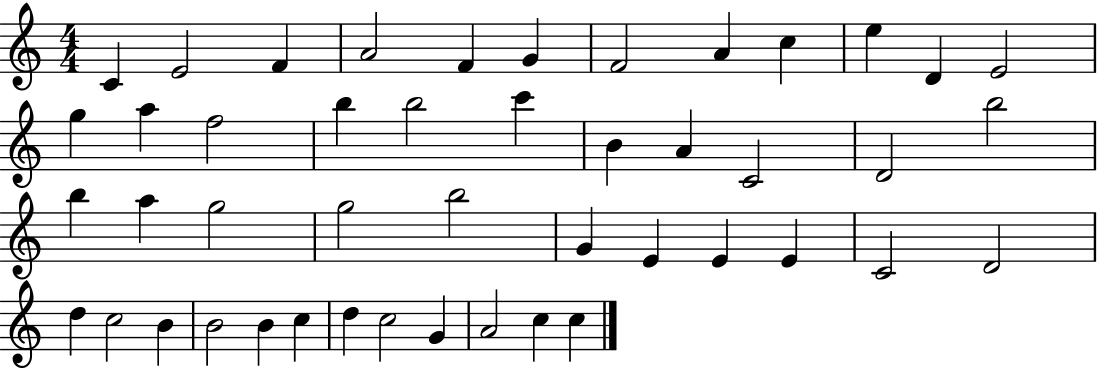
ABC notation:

X:1
T:
M:4/4
L:1/8
K:C
C2 E4 F2 | A4 F2 G2 | F4 A2 c2 | e2 D2 E4 |
g2 a2 f4 | b2 b4 c'2 | B2 A2 C4 | D4 b4 |
b2 a2 g4 | g4 b4 | G2 E2 E2 E2 | C4 D4 |
d2 c4 B2 | B4 B2 c2 | d2 c4 G2 | A4 c2 c2 |]